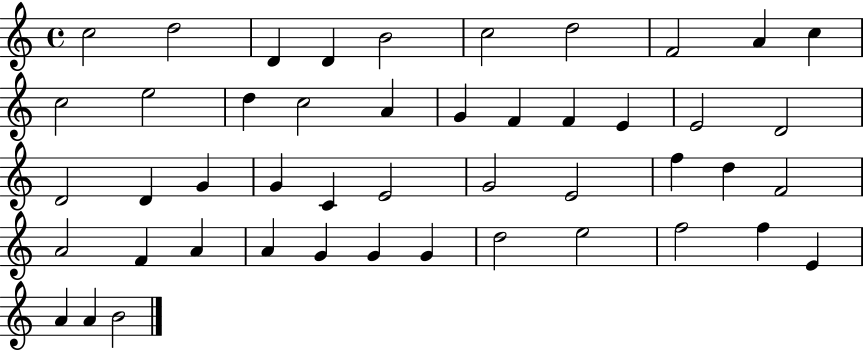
{
  \clef treble
  \time 4/4
  \defaultTimeSignature
  \key c \major
  c''2 d''2 | d'4 d'4 b'2 | c''2 d''2 | f'2 a'4 c''4 | \break c''2 e''2 | d''4 c''2 a'4 | g'4 f'4 f'4 e'4 | e'2 d'2 | \break d'2 d'4 g'4 | g'4 c'4 e'2 | g'2 e'2 | f''4 d''4 f'2 | \break a'2 f'4 a'4 | a'4 g'4 g'4 g'4 | d''2 e''2 | f''2 f''4 e'4 | \break a'4 a'4 b'2 | \bar "|."
}